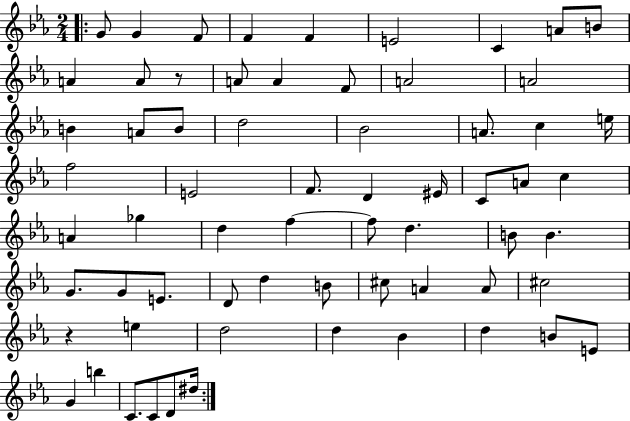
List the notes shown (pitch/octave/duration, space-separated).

G4/e G4/q F4/e F4/q F4/q E4/h C4/q A4/e B4/e A4/q A4/e R/e A4/e A4/q F4/e A4/h A4/h B4/q A4/e B4/e D5/h Bb4/h A4/e. C5/q E5/s F5/h E4/h F4/e. D4/q E#4/s C4/e A4/e C5/q A4/q Gb5/q D5/q F5/q F5/e D5/q. B4/e B4/q. G4/e. G4/e E4/e. D4/e D5/q B4/e C#5/e A4/q A4/e C#5/h R/q E5/q D5/h D5/q Bb4/q D5/q B4/e E4/e G4/q B5/q C4/e. C4/e D4/e D#5/s